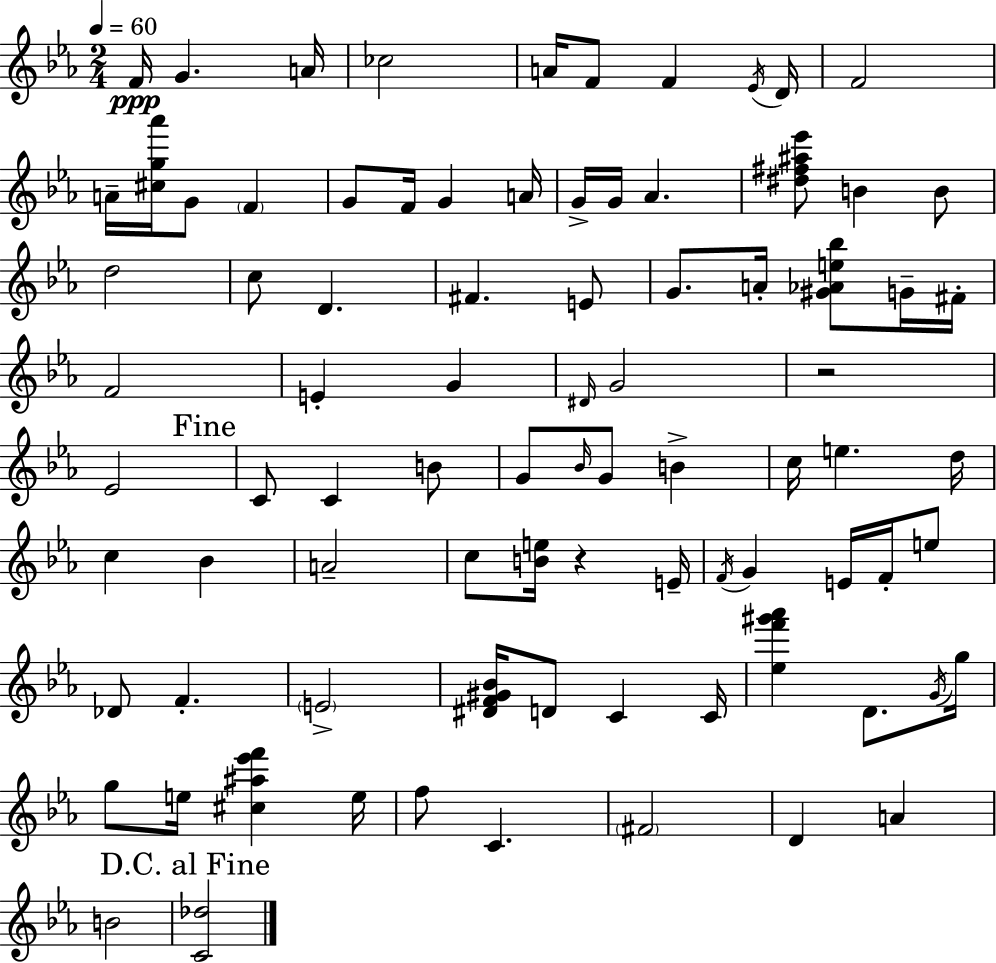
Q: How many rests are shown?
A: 2